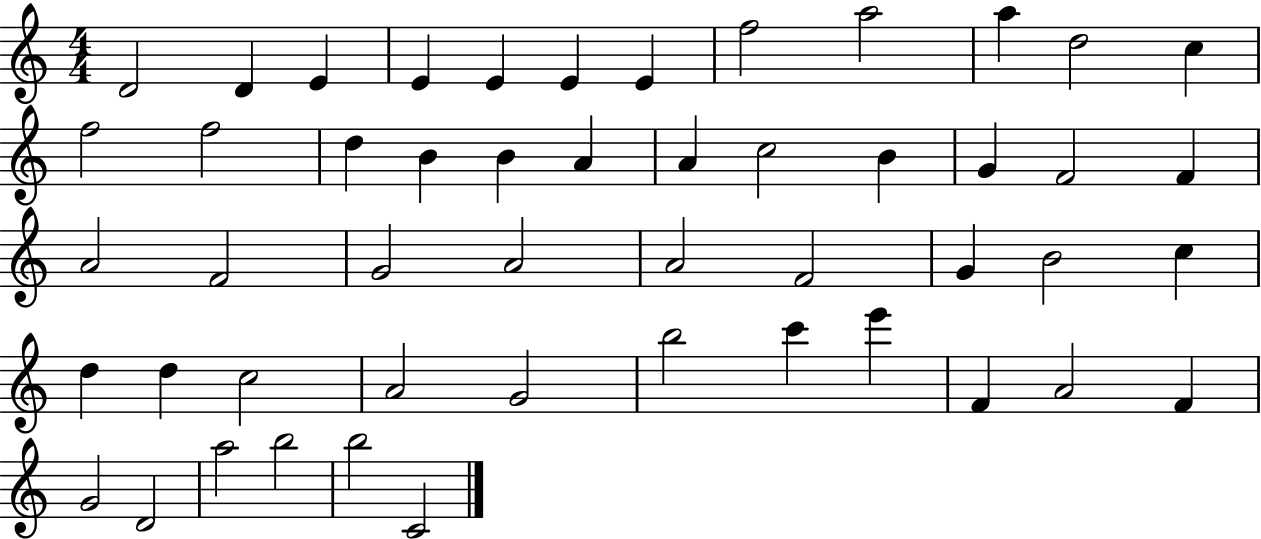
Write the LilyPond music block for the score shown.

{
  \clef treble
  \numericTimeSignature
  \time 4/4
  \key c \major
  d'2 d'4 e'4 | e'4 e'4 e'4 e'4 | f''2 a''2 | a''4 d''2 c''4 | \break f''2 f''2 | d''4 b'4 b'4 a'4 | a'4 c''2 b'4 | g'4 f'2 f'4 | \break a'2 f'2 | g'2 a'2 | a'2 f'2 | g'4 b'2 c''4 | \break d''4 d''4 c''2 | a'2 g'2 | b''2 c'''4 e'''4 | f'4 a'2 f'4 | \break g'2 d'2 | a''2 b''2 | b''2 c'2 | \bar "|."
}